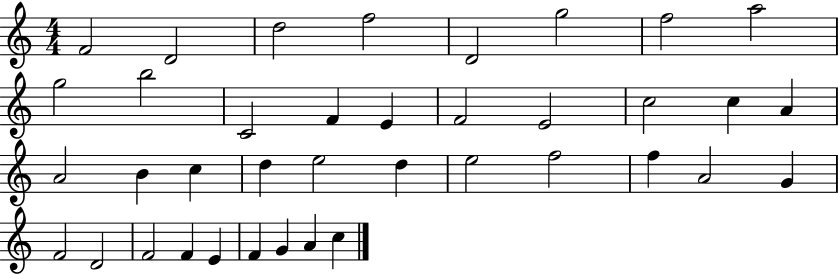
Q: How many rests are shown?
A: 0